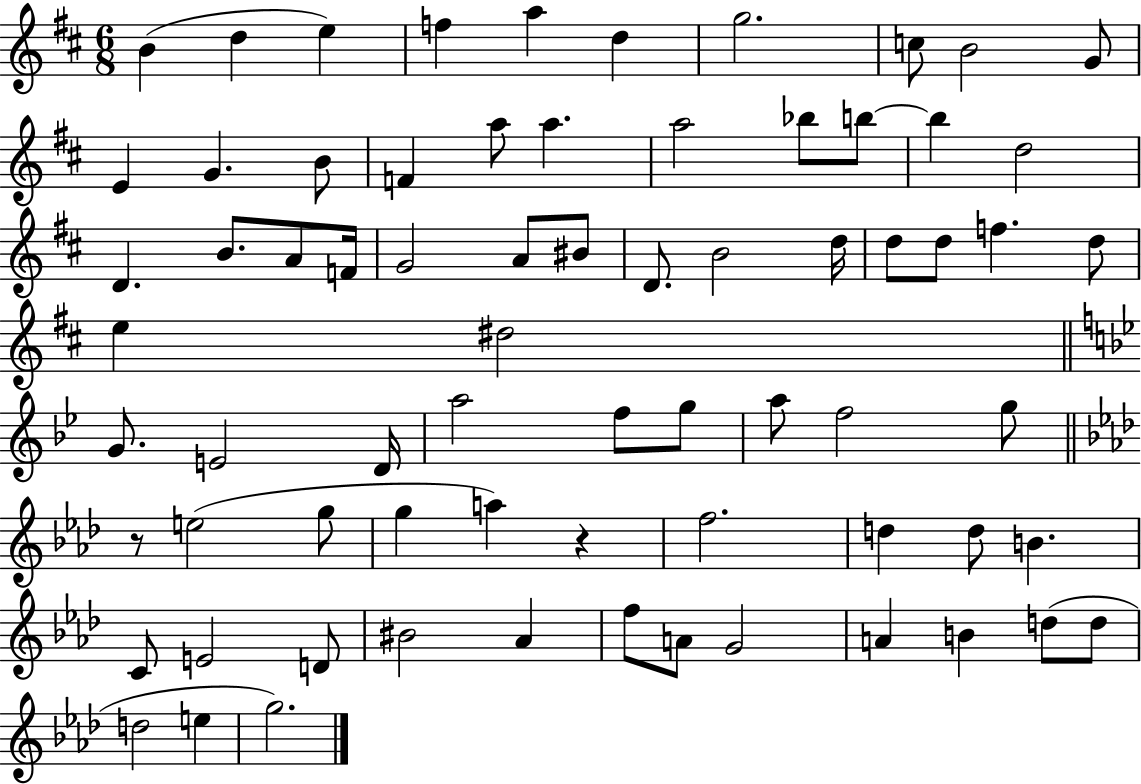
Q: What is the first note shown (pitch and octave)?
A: B4